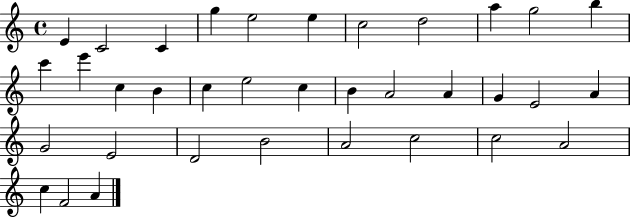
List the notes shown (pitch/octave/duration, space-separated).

E4/q C4/h C4/q G5/q E5/h E5/q C5/h D5/h A5/q G5/h B5/q C6/q E6/q C5/q B4/q C5/q E5/h C5/q B4/q A4/h A4/q G4/q E4/h A4/q G4/h E4/h D4/h B4/h A4/h C5/h C5/h A4/h C5/q F4/h A4/q